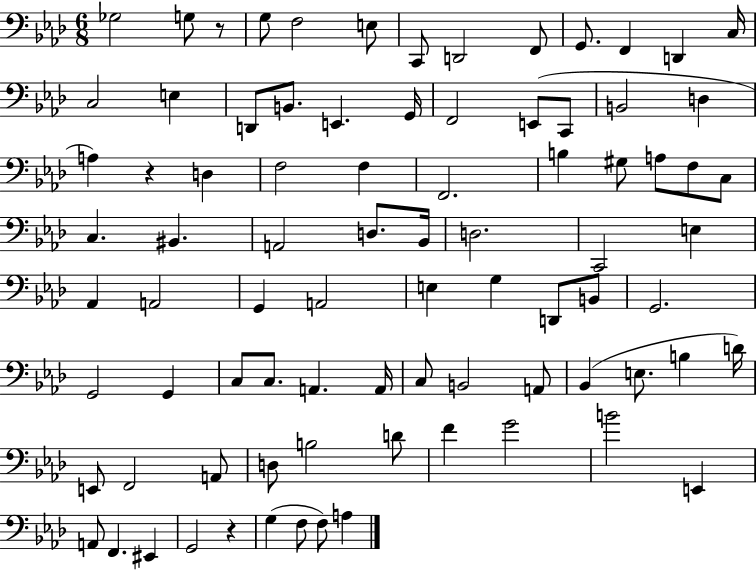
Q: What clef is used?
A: bass